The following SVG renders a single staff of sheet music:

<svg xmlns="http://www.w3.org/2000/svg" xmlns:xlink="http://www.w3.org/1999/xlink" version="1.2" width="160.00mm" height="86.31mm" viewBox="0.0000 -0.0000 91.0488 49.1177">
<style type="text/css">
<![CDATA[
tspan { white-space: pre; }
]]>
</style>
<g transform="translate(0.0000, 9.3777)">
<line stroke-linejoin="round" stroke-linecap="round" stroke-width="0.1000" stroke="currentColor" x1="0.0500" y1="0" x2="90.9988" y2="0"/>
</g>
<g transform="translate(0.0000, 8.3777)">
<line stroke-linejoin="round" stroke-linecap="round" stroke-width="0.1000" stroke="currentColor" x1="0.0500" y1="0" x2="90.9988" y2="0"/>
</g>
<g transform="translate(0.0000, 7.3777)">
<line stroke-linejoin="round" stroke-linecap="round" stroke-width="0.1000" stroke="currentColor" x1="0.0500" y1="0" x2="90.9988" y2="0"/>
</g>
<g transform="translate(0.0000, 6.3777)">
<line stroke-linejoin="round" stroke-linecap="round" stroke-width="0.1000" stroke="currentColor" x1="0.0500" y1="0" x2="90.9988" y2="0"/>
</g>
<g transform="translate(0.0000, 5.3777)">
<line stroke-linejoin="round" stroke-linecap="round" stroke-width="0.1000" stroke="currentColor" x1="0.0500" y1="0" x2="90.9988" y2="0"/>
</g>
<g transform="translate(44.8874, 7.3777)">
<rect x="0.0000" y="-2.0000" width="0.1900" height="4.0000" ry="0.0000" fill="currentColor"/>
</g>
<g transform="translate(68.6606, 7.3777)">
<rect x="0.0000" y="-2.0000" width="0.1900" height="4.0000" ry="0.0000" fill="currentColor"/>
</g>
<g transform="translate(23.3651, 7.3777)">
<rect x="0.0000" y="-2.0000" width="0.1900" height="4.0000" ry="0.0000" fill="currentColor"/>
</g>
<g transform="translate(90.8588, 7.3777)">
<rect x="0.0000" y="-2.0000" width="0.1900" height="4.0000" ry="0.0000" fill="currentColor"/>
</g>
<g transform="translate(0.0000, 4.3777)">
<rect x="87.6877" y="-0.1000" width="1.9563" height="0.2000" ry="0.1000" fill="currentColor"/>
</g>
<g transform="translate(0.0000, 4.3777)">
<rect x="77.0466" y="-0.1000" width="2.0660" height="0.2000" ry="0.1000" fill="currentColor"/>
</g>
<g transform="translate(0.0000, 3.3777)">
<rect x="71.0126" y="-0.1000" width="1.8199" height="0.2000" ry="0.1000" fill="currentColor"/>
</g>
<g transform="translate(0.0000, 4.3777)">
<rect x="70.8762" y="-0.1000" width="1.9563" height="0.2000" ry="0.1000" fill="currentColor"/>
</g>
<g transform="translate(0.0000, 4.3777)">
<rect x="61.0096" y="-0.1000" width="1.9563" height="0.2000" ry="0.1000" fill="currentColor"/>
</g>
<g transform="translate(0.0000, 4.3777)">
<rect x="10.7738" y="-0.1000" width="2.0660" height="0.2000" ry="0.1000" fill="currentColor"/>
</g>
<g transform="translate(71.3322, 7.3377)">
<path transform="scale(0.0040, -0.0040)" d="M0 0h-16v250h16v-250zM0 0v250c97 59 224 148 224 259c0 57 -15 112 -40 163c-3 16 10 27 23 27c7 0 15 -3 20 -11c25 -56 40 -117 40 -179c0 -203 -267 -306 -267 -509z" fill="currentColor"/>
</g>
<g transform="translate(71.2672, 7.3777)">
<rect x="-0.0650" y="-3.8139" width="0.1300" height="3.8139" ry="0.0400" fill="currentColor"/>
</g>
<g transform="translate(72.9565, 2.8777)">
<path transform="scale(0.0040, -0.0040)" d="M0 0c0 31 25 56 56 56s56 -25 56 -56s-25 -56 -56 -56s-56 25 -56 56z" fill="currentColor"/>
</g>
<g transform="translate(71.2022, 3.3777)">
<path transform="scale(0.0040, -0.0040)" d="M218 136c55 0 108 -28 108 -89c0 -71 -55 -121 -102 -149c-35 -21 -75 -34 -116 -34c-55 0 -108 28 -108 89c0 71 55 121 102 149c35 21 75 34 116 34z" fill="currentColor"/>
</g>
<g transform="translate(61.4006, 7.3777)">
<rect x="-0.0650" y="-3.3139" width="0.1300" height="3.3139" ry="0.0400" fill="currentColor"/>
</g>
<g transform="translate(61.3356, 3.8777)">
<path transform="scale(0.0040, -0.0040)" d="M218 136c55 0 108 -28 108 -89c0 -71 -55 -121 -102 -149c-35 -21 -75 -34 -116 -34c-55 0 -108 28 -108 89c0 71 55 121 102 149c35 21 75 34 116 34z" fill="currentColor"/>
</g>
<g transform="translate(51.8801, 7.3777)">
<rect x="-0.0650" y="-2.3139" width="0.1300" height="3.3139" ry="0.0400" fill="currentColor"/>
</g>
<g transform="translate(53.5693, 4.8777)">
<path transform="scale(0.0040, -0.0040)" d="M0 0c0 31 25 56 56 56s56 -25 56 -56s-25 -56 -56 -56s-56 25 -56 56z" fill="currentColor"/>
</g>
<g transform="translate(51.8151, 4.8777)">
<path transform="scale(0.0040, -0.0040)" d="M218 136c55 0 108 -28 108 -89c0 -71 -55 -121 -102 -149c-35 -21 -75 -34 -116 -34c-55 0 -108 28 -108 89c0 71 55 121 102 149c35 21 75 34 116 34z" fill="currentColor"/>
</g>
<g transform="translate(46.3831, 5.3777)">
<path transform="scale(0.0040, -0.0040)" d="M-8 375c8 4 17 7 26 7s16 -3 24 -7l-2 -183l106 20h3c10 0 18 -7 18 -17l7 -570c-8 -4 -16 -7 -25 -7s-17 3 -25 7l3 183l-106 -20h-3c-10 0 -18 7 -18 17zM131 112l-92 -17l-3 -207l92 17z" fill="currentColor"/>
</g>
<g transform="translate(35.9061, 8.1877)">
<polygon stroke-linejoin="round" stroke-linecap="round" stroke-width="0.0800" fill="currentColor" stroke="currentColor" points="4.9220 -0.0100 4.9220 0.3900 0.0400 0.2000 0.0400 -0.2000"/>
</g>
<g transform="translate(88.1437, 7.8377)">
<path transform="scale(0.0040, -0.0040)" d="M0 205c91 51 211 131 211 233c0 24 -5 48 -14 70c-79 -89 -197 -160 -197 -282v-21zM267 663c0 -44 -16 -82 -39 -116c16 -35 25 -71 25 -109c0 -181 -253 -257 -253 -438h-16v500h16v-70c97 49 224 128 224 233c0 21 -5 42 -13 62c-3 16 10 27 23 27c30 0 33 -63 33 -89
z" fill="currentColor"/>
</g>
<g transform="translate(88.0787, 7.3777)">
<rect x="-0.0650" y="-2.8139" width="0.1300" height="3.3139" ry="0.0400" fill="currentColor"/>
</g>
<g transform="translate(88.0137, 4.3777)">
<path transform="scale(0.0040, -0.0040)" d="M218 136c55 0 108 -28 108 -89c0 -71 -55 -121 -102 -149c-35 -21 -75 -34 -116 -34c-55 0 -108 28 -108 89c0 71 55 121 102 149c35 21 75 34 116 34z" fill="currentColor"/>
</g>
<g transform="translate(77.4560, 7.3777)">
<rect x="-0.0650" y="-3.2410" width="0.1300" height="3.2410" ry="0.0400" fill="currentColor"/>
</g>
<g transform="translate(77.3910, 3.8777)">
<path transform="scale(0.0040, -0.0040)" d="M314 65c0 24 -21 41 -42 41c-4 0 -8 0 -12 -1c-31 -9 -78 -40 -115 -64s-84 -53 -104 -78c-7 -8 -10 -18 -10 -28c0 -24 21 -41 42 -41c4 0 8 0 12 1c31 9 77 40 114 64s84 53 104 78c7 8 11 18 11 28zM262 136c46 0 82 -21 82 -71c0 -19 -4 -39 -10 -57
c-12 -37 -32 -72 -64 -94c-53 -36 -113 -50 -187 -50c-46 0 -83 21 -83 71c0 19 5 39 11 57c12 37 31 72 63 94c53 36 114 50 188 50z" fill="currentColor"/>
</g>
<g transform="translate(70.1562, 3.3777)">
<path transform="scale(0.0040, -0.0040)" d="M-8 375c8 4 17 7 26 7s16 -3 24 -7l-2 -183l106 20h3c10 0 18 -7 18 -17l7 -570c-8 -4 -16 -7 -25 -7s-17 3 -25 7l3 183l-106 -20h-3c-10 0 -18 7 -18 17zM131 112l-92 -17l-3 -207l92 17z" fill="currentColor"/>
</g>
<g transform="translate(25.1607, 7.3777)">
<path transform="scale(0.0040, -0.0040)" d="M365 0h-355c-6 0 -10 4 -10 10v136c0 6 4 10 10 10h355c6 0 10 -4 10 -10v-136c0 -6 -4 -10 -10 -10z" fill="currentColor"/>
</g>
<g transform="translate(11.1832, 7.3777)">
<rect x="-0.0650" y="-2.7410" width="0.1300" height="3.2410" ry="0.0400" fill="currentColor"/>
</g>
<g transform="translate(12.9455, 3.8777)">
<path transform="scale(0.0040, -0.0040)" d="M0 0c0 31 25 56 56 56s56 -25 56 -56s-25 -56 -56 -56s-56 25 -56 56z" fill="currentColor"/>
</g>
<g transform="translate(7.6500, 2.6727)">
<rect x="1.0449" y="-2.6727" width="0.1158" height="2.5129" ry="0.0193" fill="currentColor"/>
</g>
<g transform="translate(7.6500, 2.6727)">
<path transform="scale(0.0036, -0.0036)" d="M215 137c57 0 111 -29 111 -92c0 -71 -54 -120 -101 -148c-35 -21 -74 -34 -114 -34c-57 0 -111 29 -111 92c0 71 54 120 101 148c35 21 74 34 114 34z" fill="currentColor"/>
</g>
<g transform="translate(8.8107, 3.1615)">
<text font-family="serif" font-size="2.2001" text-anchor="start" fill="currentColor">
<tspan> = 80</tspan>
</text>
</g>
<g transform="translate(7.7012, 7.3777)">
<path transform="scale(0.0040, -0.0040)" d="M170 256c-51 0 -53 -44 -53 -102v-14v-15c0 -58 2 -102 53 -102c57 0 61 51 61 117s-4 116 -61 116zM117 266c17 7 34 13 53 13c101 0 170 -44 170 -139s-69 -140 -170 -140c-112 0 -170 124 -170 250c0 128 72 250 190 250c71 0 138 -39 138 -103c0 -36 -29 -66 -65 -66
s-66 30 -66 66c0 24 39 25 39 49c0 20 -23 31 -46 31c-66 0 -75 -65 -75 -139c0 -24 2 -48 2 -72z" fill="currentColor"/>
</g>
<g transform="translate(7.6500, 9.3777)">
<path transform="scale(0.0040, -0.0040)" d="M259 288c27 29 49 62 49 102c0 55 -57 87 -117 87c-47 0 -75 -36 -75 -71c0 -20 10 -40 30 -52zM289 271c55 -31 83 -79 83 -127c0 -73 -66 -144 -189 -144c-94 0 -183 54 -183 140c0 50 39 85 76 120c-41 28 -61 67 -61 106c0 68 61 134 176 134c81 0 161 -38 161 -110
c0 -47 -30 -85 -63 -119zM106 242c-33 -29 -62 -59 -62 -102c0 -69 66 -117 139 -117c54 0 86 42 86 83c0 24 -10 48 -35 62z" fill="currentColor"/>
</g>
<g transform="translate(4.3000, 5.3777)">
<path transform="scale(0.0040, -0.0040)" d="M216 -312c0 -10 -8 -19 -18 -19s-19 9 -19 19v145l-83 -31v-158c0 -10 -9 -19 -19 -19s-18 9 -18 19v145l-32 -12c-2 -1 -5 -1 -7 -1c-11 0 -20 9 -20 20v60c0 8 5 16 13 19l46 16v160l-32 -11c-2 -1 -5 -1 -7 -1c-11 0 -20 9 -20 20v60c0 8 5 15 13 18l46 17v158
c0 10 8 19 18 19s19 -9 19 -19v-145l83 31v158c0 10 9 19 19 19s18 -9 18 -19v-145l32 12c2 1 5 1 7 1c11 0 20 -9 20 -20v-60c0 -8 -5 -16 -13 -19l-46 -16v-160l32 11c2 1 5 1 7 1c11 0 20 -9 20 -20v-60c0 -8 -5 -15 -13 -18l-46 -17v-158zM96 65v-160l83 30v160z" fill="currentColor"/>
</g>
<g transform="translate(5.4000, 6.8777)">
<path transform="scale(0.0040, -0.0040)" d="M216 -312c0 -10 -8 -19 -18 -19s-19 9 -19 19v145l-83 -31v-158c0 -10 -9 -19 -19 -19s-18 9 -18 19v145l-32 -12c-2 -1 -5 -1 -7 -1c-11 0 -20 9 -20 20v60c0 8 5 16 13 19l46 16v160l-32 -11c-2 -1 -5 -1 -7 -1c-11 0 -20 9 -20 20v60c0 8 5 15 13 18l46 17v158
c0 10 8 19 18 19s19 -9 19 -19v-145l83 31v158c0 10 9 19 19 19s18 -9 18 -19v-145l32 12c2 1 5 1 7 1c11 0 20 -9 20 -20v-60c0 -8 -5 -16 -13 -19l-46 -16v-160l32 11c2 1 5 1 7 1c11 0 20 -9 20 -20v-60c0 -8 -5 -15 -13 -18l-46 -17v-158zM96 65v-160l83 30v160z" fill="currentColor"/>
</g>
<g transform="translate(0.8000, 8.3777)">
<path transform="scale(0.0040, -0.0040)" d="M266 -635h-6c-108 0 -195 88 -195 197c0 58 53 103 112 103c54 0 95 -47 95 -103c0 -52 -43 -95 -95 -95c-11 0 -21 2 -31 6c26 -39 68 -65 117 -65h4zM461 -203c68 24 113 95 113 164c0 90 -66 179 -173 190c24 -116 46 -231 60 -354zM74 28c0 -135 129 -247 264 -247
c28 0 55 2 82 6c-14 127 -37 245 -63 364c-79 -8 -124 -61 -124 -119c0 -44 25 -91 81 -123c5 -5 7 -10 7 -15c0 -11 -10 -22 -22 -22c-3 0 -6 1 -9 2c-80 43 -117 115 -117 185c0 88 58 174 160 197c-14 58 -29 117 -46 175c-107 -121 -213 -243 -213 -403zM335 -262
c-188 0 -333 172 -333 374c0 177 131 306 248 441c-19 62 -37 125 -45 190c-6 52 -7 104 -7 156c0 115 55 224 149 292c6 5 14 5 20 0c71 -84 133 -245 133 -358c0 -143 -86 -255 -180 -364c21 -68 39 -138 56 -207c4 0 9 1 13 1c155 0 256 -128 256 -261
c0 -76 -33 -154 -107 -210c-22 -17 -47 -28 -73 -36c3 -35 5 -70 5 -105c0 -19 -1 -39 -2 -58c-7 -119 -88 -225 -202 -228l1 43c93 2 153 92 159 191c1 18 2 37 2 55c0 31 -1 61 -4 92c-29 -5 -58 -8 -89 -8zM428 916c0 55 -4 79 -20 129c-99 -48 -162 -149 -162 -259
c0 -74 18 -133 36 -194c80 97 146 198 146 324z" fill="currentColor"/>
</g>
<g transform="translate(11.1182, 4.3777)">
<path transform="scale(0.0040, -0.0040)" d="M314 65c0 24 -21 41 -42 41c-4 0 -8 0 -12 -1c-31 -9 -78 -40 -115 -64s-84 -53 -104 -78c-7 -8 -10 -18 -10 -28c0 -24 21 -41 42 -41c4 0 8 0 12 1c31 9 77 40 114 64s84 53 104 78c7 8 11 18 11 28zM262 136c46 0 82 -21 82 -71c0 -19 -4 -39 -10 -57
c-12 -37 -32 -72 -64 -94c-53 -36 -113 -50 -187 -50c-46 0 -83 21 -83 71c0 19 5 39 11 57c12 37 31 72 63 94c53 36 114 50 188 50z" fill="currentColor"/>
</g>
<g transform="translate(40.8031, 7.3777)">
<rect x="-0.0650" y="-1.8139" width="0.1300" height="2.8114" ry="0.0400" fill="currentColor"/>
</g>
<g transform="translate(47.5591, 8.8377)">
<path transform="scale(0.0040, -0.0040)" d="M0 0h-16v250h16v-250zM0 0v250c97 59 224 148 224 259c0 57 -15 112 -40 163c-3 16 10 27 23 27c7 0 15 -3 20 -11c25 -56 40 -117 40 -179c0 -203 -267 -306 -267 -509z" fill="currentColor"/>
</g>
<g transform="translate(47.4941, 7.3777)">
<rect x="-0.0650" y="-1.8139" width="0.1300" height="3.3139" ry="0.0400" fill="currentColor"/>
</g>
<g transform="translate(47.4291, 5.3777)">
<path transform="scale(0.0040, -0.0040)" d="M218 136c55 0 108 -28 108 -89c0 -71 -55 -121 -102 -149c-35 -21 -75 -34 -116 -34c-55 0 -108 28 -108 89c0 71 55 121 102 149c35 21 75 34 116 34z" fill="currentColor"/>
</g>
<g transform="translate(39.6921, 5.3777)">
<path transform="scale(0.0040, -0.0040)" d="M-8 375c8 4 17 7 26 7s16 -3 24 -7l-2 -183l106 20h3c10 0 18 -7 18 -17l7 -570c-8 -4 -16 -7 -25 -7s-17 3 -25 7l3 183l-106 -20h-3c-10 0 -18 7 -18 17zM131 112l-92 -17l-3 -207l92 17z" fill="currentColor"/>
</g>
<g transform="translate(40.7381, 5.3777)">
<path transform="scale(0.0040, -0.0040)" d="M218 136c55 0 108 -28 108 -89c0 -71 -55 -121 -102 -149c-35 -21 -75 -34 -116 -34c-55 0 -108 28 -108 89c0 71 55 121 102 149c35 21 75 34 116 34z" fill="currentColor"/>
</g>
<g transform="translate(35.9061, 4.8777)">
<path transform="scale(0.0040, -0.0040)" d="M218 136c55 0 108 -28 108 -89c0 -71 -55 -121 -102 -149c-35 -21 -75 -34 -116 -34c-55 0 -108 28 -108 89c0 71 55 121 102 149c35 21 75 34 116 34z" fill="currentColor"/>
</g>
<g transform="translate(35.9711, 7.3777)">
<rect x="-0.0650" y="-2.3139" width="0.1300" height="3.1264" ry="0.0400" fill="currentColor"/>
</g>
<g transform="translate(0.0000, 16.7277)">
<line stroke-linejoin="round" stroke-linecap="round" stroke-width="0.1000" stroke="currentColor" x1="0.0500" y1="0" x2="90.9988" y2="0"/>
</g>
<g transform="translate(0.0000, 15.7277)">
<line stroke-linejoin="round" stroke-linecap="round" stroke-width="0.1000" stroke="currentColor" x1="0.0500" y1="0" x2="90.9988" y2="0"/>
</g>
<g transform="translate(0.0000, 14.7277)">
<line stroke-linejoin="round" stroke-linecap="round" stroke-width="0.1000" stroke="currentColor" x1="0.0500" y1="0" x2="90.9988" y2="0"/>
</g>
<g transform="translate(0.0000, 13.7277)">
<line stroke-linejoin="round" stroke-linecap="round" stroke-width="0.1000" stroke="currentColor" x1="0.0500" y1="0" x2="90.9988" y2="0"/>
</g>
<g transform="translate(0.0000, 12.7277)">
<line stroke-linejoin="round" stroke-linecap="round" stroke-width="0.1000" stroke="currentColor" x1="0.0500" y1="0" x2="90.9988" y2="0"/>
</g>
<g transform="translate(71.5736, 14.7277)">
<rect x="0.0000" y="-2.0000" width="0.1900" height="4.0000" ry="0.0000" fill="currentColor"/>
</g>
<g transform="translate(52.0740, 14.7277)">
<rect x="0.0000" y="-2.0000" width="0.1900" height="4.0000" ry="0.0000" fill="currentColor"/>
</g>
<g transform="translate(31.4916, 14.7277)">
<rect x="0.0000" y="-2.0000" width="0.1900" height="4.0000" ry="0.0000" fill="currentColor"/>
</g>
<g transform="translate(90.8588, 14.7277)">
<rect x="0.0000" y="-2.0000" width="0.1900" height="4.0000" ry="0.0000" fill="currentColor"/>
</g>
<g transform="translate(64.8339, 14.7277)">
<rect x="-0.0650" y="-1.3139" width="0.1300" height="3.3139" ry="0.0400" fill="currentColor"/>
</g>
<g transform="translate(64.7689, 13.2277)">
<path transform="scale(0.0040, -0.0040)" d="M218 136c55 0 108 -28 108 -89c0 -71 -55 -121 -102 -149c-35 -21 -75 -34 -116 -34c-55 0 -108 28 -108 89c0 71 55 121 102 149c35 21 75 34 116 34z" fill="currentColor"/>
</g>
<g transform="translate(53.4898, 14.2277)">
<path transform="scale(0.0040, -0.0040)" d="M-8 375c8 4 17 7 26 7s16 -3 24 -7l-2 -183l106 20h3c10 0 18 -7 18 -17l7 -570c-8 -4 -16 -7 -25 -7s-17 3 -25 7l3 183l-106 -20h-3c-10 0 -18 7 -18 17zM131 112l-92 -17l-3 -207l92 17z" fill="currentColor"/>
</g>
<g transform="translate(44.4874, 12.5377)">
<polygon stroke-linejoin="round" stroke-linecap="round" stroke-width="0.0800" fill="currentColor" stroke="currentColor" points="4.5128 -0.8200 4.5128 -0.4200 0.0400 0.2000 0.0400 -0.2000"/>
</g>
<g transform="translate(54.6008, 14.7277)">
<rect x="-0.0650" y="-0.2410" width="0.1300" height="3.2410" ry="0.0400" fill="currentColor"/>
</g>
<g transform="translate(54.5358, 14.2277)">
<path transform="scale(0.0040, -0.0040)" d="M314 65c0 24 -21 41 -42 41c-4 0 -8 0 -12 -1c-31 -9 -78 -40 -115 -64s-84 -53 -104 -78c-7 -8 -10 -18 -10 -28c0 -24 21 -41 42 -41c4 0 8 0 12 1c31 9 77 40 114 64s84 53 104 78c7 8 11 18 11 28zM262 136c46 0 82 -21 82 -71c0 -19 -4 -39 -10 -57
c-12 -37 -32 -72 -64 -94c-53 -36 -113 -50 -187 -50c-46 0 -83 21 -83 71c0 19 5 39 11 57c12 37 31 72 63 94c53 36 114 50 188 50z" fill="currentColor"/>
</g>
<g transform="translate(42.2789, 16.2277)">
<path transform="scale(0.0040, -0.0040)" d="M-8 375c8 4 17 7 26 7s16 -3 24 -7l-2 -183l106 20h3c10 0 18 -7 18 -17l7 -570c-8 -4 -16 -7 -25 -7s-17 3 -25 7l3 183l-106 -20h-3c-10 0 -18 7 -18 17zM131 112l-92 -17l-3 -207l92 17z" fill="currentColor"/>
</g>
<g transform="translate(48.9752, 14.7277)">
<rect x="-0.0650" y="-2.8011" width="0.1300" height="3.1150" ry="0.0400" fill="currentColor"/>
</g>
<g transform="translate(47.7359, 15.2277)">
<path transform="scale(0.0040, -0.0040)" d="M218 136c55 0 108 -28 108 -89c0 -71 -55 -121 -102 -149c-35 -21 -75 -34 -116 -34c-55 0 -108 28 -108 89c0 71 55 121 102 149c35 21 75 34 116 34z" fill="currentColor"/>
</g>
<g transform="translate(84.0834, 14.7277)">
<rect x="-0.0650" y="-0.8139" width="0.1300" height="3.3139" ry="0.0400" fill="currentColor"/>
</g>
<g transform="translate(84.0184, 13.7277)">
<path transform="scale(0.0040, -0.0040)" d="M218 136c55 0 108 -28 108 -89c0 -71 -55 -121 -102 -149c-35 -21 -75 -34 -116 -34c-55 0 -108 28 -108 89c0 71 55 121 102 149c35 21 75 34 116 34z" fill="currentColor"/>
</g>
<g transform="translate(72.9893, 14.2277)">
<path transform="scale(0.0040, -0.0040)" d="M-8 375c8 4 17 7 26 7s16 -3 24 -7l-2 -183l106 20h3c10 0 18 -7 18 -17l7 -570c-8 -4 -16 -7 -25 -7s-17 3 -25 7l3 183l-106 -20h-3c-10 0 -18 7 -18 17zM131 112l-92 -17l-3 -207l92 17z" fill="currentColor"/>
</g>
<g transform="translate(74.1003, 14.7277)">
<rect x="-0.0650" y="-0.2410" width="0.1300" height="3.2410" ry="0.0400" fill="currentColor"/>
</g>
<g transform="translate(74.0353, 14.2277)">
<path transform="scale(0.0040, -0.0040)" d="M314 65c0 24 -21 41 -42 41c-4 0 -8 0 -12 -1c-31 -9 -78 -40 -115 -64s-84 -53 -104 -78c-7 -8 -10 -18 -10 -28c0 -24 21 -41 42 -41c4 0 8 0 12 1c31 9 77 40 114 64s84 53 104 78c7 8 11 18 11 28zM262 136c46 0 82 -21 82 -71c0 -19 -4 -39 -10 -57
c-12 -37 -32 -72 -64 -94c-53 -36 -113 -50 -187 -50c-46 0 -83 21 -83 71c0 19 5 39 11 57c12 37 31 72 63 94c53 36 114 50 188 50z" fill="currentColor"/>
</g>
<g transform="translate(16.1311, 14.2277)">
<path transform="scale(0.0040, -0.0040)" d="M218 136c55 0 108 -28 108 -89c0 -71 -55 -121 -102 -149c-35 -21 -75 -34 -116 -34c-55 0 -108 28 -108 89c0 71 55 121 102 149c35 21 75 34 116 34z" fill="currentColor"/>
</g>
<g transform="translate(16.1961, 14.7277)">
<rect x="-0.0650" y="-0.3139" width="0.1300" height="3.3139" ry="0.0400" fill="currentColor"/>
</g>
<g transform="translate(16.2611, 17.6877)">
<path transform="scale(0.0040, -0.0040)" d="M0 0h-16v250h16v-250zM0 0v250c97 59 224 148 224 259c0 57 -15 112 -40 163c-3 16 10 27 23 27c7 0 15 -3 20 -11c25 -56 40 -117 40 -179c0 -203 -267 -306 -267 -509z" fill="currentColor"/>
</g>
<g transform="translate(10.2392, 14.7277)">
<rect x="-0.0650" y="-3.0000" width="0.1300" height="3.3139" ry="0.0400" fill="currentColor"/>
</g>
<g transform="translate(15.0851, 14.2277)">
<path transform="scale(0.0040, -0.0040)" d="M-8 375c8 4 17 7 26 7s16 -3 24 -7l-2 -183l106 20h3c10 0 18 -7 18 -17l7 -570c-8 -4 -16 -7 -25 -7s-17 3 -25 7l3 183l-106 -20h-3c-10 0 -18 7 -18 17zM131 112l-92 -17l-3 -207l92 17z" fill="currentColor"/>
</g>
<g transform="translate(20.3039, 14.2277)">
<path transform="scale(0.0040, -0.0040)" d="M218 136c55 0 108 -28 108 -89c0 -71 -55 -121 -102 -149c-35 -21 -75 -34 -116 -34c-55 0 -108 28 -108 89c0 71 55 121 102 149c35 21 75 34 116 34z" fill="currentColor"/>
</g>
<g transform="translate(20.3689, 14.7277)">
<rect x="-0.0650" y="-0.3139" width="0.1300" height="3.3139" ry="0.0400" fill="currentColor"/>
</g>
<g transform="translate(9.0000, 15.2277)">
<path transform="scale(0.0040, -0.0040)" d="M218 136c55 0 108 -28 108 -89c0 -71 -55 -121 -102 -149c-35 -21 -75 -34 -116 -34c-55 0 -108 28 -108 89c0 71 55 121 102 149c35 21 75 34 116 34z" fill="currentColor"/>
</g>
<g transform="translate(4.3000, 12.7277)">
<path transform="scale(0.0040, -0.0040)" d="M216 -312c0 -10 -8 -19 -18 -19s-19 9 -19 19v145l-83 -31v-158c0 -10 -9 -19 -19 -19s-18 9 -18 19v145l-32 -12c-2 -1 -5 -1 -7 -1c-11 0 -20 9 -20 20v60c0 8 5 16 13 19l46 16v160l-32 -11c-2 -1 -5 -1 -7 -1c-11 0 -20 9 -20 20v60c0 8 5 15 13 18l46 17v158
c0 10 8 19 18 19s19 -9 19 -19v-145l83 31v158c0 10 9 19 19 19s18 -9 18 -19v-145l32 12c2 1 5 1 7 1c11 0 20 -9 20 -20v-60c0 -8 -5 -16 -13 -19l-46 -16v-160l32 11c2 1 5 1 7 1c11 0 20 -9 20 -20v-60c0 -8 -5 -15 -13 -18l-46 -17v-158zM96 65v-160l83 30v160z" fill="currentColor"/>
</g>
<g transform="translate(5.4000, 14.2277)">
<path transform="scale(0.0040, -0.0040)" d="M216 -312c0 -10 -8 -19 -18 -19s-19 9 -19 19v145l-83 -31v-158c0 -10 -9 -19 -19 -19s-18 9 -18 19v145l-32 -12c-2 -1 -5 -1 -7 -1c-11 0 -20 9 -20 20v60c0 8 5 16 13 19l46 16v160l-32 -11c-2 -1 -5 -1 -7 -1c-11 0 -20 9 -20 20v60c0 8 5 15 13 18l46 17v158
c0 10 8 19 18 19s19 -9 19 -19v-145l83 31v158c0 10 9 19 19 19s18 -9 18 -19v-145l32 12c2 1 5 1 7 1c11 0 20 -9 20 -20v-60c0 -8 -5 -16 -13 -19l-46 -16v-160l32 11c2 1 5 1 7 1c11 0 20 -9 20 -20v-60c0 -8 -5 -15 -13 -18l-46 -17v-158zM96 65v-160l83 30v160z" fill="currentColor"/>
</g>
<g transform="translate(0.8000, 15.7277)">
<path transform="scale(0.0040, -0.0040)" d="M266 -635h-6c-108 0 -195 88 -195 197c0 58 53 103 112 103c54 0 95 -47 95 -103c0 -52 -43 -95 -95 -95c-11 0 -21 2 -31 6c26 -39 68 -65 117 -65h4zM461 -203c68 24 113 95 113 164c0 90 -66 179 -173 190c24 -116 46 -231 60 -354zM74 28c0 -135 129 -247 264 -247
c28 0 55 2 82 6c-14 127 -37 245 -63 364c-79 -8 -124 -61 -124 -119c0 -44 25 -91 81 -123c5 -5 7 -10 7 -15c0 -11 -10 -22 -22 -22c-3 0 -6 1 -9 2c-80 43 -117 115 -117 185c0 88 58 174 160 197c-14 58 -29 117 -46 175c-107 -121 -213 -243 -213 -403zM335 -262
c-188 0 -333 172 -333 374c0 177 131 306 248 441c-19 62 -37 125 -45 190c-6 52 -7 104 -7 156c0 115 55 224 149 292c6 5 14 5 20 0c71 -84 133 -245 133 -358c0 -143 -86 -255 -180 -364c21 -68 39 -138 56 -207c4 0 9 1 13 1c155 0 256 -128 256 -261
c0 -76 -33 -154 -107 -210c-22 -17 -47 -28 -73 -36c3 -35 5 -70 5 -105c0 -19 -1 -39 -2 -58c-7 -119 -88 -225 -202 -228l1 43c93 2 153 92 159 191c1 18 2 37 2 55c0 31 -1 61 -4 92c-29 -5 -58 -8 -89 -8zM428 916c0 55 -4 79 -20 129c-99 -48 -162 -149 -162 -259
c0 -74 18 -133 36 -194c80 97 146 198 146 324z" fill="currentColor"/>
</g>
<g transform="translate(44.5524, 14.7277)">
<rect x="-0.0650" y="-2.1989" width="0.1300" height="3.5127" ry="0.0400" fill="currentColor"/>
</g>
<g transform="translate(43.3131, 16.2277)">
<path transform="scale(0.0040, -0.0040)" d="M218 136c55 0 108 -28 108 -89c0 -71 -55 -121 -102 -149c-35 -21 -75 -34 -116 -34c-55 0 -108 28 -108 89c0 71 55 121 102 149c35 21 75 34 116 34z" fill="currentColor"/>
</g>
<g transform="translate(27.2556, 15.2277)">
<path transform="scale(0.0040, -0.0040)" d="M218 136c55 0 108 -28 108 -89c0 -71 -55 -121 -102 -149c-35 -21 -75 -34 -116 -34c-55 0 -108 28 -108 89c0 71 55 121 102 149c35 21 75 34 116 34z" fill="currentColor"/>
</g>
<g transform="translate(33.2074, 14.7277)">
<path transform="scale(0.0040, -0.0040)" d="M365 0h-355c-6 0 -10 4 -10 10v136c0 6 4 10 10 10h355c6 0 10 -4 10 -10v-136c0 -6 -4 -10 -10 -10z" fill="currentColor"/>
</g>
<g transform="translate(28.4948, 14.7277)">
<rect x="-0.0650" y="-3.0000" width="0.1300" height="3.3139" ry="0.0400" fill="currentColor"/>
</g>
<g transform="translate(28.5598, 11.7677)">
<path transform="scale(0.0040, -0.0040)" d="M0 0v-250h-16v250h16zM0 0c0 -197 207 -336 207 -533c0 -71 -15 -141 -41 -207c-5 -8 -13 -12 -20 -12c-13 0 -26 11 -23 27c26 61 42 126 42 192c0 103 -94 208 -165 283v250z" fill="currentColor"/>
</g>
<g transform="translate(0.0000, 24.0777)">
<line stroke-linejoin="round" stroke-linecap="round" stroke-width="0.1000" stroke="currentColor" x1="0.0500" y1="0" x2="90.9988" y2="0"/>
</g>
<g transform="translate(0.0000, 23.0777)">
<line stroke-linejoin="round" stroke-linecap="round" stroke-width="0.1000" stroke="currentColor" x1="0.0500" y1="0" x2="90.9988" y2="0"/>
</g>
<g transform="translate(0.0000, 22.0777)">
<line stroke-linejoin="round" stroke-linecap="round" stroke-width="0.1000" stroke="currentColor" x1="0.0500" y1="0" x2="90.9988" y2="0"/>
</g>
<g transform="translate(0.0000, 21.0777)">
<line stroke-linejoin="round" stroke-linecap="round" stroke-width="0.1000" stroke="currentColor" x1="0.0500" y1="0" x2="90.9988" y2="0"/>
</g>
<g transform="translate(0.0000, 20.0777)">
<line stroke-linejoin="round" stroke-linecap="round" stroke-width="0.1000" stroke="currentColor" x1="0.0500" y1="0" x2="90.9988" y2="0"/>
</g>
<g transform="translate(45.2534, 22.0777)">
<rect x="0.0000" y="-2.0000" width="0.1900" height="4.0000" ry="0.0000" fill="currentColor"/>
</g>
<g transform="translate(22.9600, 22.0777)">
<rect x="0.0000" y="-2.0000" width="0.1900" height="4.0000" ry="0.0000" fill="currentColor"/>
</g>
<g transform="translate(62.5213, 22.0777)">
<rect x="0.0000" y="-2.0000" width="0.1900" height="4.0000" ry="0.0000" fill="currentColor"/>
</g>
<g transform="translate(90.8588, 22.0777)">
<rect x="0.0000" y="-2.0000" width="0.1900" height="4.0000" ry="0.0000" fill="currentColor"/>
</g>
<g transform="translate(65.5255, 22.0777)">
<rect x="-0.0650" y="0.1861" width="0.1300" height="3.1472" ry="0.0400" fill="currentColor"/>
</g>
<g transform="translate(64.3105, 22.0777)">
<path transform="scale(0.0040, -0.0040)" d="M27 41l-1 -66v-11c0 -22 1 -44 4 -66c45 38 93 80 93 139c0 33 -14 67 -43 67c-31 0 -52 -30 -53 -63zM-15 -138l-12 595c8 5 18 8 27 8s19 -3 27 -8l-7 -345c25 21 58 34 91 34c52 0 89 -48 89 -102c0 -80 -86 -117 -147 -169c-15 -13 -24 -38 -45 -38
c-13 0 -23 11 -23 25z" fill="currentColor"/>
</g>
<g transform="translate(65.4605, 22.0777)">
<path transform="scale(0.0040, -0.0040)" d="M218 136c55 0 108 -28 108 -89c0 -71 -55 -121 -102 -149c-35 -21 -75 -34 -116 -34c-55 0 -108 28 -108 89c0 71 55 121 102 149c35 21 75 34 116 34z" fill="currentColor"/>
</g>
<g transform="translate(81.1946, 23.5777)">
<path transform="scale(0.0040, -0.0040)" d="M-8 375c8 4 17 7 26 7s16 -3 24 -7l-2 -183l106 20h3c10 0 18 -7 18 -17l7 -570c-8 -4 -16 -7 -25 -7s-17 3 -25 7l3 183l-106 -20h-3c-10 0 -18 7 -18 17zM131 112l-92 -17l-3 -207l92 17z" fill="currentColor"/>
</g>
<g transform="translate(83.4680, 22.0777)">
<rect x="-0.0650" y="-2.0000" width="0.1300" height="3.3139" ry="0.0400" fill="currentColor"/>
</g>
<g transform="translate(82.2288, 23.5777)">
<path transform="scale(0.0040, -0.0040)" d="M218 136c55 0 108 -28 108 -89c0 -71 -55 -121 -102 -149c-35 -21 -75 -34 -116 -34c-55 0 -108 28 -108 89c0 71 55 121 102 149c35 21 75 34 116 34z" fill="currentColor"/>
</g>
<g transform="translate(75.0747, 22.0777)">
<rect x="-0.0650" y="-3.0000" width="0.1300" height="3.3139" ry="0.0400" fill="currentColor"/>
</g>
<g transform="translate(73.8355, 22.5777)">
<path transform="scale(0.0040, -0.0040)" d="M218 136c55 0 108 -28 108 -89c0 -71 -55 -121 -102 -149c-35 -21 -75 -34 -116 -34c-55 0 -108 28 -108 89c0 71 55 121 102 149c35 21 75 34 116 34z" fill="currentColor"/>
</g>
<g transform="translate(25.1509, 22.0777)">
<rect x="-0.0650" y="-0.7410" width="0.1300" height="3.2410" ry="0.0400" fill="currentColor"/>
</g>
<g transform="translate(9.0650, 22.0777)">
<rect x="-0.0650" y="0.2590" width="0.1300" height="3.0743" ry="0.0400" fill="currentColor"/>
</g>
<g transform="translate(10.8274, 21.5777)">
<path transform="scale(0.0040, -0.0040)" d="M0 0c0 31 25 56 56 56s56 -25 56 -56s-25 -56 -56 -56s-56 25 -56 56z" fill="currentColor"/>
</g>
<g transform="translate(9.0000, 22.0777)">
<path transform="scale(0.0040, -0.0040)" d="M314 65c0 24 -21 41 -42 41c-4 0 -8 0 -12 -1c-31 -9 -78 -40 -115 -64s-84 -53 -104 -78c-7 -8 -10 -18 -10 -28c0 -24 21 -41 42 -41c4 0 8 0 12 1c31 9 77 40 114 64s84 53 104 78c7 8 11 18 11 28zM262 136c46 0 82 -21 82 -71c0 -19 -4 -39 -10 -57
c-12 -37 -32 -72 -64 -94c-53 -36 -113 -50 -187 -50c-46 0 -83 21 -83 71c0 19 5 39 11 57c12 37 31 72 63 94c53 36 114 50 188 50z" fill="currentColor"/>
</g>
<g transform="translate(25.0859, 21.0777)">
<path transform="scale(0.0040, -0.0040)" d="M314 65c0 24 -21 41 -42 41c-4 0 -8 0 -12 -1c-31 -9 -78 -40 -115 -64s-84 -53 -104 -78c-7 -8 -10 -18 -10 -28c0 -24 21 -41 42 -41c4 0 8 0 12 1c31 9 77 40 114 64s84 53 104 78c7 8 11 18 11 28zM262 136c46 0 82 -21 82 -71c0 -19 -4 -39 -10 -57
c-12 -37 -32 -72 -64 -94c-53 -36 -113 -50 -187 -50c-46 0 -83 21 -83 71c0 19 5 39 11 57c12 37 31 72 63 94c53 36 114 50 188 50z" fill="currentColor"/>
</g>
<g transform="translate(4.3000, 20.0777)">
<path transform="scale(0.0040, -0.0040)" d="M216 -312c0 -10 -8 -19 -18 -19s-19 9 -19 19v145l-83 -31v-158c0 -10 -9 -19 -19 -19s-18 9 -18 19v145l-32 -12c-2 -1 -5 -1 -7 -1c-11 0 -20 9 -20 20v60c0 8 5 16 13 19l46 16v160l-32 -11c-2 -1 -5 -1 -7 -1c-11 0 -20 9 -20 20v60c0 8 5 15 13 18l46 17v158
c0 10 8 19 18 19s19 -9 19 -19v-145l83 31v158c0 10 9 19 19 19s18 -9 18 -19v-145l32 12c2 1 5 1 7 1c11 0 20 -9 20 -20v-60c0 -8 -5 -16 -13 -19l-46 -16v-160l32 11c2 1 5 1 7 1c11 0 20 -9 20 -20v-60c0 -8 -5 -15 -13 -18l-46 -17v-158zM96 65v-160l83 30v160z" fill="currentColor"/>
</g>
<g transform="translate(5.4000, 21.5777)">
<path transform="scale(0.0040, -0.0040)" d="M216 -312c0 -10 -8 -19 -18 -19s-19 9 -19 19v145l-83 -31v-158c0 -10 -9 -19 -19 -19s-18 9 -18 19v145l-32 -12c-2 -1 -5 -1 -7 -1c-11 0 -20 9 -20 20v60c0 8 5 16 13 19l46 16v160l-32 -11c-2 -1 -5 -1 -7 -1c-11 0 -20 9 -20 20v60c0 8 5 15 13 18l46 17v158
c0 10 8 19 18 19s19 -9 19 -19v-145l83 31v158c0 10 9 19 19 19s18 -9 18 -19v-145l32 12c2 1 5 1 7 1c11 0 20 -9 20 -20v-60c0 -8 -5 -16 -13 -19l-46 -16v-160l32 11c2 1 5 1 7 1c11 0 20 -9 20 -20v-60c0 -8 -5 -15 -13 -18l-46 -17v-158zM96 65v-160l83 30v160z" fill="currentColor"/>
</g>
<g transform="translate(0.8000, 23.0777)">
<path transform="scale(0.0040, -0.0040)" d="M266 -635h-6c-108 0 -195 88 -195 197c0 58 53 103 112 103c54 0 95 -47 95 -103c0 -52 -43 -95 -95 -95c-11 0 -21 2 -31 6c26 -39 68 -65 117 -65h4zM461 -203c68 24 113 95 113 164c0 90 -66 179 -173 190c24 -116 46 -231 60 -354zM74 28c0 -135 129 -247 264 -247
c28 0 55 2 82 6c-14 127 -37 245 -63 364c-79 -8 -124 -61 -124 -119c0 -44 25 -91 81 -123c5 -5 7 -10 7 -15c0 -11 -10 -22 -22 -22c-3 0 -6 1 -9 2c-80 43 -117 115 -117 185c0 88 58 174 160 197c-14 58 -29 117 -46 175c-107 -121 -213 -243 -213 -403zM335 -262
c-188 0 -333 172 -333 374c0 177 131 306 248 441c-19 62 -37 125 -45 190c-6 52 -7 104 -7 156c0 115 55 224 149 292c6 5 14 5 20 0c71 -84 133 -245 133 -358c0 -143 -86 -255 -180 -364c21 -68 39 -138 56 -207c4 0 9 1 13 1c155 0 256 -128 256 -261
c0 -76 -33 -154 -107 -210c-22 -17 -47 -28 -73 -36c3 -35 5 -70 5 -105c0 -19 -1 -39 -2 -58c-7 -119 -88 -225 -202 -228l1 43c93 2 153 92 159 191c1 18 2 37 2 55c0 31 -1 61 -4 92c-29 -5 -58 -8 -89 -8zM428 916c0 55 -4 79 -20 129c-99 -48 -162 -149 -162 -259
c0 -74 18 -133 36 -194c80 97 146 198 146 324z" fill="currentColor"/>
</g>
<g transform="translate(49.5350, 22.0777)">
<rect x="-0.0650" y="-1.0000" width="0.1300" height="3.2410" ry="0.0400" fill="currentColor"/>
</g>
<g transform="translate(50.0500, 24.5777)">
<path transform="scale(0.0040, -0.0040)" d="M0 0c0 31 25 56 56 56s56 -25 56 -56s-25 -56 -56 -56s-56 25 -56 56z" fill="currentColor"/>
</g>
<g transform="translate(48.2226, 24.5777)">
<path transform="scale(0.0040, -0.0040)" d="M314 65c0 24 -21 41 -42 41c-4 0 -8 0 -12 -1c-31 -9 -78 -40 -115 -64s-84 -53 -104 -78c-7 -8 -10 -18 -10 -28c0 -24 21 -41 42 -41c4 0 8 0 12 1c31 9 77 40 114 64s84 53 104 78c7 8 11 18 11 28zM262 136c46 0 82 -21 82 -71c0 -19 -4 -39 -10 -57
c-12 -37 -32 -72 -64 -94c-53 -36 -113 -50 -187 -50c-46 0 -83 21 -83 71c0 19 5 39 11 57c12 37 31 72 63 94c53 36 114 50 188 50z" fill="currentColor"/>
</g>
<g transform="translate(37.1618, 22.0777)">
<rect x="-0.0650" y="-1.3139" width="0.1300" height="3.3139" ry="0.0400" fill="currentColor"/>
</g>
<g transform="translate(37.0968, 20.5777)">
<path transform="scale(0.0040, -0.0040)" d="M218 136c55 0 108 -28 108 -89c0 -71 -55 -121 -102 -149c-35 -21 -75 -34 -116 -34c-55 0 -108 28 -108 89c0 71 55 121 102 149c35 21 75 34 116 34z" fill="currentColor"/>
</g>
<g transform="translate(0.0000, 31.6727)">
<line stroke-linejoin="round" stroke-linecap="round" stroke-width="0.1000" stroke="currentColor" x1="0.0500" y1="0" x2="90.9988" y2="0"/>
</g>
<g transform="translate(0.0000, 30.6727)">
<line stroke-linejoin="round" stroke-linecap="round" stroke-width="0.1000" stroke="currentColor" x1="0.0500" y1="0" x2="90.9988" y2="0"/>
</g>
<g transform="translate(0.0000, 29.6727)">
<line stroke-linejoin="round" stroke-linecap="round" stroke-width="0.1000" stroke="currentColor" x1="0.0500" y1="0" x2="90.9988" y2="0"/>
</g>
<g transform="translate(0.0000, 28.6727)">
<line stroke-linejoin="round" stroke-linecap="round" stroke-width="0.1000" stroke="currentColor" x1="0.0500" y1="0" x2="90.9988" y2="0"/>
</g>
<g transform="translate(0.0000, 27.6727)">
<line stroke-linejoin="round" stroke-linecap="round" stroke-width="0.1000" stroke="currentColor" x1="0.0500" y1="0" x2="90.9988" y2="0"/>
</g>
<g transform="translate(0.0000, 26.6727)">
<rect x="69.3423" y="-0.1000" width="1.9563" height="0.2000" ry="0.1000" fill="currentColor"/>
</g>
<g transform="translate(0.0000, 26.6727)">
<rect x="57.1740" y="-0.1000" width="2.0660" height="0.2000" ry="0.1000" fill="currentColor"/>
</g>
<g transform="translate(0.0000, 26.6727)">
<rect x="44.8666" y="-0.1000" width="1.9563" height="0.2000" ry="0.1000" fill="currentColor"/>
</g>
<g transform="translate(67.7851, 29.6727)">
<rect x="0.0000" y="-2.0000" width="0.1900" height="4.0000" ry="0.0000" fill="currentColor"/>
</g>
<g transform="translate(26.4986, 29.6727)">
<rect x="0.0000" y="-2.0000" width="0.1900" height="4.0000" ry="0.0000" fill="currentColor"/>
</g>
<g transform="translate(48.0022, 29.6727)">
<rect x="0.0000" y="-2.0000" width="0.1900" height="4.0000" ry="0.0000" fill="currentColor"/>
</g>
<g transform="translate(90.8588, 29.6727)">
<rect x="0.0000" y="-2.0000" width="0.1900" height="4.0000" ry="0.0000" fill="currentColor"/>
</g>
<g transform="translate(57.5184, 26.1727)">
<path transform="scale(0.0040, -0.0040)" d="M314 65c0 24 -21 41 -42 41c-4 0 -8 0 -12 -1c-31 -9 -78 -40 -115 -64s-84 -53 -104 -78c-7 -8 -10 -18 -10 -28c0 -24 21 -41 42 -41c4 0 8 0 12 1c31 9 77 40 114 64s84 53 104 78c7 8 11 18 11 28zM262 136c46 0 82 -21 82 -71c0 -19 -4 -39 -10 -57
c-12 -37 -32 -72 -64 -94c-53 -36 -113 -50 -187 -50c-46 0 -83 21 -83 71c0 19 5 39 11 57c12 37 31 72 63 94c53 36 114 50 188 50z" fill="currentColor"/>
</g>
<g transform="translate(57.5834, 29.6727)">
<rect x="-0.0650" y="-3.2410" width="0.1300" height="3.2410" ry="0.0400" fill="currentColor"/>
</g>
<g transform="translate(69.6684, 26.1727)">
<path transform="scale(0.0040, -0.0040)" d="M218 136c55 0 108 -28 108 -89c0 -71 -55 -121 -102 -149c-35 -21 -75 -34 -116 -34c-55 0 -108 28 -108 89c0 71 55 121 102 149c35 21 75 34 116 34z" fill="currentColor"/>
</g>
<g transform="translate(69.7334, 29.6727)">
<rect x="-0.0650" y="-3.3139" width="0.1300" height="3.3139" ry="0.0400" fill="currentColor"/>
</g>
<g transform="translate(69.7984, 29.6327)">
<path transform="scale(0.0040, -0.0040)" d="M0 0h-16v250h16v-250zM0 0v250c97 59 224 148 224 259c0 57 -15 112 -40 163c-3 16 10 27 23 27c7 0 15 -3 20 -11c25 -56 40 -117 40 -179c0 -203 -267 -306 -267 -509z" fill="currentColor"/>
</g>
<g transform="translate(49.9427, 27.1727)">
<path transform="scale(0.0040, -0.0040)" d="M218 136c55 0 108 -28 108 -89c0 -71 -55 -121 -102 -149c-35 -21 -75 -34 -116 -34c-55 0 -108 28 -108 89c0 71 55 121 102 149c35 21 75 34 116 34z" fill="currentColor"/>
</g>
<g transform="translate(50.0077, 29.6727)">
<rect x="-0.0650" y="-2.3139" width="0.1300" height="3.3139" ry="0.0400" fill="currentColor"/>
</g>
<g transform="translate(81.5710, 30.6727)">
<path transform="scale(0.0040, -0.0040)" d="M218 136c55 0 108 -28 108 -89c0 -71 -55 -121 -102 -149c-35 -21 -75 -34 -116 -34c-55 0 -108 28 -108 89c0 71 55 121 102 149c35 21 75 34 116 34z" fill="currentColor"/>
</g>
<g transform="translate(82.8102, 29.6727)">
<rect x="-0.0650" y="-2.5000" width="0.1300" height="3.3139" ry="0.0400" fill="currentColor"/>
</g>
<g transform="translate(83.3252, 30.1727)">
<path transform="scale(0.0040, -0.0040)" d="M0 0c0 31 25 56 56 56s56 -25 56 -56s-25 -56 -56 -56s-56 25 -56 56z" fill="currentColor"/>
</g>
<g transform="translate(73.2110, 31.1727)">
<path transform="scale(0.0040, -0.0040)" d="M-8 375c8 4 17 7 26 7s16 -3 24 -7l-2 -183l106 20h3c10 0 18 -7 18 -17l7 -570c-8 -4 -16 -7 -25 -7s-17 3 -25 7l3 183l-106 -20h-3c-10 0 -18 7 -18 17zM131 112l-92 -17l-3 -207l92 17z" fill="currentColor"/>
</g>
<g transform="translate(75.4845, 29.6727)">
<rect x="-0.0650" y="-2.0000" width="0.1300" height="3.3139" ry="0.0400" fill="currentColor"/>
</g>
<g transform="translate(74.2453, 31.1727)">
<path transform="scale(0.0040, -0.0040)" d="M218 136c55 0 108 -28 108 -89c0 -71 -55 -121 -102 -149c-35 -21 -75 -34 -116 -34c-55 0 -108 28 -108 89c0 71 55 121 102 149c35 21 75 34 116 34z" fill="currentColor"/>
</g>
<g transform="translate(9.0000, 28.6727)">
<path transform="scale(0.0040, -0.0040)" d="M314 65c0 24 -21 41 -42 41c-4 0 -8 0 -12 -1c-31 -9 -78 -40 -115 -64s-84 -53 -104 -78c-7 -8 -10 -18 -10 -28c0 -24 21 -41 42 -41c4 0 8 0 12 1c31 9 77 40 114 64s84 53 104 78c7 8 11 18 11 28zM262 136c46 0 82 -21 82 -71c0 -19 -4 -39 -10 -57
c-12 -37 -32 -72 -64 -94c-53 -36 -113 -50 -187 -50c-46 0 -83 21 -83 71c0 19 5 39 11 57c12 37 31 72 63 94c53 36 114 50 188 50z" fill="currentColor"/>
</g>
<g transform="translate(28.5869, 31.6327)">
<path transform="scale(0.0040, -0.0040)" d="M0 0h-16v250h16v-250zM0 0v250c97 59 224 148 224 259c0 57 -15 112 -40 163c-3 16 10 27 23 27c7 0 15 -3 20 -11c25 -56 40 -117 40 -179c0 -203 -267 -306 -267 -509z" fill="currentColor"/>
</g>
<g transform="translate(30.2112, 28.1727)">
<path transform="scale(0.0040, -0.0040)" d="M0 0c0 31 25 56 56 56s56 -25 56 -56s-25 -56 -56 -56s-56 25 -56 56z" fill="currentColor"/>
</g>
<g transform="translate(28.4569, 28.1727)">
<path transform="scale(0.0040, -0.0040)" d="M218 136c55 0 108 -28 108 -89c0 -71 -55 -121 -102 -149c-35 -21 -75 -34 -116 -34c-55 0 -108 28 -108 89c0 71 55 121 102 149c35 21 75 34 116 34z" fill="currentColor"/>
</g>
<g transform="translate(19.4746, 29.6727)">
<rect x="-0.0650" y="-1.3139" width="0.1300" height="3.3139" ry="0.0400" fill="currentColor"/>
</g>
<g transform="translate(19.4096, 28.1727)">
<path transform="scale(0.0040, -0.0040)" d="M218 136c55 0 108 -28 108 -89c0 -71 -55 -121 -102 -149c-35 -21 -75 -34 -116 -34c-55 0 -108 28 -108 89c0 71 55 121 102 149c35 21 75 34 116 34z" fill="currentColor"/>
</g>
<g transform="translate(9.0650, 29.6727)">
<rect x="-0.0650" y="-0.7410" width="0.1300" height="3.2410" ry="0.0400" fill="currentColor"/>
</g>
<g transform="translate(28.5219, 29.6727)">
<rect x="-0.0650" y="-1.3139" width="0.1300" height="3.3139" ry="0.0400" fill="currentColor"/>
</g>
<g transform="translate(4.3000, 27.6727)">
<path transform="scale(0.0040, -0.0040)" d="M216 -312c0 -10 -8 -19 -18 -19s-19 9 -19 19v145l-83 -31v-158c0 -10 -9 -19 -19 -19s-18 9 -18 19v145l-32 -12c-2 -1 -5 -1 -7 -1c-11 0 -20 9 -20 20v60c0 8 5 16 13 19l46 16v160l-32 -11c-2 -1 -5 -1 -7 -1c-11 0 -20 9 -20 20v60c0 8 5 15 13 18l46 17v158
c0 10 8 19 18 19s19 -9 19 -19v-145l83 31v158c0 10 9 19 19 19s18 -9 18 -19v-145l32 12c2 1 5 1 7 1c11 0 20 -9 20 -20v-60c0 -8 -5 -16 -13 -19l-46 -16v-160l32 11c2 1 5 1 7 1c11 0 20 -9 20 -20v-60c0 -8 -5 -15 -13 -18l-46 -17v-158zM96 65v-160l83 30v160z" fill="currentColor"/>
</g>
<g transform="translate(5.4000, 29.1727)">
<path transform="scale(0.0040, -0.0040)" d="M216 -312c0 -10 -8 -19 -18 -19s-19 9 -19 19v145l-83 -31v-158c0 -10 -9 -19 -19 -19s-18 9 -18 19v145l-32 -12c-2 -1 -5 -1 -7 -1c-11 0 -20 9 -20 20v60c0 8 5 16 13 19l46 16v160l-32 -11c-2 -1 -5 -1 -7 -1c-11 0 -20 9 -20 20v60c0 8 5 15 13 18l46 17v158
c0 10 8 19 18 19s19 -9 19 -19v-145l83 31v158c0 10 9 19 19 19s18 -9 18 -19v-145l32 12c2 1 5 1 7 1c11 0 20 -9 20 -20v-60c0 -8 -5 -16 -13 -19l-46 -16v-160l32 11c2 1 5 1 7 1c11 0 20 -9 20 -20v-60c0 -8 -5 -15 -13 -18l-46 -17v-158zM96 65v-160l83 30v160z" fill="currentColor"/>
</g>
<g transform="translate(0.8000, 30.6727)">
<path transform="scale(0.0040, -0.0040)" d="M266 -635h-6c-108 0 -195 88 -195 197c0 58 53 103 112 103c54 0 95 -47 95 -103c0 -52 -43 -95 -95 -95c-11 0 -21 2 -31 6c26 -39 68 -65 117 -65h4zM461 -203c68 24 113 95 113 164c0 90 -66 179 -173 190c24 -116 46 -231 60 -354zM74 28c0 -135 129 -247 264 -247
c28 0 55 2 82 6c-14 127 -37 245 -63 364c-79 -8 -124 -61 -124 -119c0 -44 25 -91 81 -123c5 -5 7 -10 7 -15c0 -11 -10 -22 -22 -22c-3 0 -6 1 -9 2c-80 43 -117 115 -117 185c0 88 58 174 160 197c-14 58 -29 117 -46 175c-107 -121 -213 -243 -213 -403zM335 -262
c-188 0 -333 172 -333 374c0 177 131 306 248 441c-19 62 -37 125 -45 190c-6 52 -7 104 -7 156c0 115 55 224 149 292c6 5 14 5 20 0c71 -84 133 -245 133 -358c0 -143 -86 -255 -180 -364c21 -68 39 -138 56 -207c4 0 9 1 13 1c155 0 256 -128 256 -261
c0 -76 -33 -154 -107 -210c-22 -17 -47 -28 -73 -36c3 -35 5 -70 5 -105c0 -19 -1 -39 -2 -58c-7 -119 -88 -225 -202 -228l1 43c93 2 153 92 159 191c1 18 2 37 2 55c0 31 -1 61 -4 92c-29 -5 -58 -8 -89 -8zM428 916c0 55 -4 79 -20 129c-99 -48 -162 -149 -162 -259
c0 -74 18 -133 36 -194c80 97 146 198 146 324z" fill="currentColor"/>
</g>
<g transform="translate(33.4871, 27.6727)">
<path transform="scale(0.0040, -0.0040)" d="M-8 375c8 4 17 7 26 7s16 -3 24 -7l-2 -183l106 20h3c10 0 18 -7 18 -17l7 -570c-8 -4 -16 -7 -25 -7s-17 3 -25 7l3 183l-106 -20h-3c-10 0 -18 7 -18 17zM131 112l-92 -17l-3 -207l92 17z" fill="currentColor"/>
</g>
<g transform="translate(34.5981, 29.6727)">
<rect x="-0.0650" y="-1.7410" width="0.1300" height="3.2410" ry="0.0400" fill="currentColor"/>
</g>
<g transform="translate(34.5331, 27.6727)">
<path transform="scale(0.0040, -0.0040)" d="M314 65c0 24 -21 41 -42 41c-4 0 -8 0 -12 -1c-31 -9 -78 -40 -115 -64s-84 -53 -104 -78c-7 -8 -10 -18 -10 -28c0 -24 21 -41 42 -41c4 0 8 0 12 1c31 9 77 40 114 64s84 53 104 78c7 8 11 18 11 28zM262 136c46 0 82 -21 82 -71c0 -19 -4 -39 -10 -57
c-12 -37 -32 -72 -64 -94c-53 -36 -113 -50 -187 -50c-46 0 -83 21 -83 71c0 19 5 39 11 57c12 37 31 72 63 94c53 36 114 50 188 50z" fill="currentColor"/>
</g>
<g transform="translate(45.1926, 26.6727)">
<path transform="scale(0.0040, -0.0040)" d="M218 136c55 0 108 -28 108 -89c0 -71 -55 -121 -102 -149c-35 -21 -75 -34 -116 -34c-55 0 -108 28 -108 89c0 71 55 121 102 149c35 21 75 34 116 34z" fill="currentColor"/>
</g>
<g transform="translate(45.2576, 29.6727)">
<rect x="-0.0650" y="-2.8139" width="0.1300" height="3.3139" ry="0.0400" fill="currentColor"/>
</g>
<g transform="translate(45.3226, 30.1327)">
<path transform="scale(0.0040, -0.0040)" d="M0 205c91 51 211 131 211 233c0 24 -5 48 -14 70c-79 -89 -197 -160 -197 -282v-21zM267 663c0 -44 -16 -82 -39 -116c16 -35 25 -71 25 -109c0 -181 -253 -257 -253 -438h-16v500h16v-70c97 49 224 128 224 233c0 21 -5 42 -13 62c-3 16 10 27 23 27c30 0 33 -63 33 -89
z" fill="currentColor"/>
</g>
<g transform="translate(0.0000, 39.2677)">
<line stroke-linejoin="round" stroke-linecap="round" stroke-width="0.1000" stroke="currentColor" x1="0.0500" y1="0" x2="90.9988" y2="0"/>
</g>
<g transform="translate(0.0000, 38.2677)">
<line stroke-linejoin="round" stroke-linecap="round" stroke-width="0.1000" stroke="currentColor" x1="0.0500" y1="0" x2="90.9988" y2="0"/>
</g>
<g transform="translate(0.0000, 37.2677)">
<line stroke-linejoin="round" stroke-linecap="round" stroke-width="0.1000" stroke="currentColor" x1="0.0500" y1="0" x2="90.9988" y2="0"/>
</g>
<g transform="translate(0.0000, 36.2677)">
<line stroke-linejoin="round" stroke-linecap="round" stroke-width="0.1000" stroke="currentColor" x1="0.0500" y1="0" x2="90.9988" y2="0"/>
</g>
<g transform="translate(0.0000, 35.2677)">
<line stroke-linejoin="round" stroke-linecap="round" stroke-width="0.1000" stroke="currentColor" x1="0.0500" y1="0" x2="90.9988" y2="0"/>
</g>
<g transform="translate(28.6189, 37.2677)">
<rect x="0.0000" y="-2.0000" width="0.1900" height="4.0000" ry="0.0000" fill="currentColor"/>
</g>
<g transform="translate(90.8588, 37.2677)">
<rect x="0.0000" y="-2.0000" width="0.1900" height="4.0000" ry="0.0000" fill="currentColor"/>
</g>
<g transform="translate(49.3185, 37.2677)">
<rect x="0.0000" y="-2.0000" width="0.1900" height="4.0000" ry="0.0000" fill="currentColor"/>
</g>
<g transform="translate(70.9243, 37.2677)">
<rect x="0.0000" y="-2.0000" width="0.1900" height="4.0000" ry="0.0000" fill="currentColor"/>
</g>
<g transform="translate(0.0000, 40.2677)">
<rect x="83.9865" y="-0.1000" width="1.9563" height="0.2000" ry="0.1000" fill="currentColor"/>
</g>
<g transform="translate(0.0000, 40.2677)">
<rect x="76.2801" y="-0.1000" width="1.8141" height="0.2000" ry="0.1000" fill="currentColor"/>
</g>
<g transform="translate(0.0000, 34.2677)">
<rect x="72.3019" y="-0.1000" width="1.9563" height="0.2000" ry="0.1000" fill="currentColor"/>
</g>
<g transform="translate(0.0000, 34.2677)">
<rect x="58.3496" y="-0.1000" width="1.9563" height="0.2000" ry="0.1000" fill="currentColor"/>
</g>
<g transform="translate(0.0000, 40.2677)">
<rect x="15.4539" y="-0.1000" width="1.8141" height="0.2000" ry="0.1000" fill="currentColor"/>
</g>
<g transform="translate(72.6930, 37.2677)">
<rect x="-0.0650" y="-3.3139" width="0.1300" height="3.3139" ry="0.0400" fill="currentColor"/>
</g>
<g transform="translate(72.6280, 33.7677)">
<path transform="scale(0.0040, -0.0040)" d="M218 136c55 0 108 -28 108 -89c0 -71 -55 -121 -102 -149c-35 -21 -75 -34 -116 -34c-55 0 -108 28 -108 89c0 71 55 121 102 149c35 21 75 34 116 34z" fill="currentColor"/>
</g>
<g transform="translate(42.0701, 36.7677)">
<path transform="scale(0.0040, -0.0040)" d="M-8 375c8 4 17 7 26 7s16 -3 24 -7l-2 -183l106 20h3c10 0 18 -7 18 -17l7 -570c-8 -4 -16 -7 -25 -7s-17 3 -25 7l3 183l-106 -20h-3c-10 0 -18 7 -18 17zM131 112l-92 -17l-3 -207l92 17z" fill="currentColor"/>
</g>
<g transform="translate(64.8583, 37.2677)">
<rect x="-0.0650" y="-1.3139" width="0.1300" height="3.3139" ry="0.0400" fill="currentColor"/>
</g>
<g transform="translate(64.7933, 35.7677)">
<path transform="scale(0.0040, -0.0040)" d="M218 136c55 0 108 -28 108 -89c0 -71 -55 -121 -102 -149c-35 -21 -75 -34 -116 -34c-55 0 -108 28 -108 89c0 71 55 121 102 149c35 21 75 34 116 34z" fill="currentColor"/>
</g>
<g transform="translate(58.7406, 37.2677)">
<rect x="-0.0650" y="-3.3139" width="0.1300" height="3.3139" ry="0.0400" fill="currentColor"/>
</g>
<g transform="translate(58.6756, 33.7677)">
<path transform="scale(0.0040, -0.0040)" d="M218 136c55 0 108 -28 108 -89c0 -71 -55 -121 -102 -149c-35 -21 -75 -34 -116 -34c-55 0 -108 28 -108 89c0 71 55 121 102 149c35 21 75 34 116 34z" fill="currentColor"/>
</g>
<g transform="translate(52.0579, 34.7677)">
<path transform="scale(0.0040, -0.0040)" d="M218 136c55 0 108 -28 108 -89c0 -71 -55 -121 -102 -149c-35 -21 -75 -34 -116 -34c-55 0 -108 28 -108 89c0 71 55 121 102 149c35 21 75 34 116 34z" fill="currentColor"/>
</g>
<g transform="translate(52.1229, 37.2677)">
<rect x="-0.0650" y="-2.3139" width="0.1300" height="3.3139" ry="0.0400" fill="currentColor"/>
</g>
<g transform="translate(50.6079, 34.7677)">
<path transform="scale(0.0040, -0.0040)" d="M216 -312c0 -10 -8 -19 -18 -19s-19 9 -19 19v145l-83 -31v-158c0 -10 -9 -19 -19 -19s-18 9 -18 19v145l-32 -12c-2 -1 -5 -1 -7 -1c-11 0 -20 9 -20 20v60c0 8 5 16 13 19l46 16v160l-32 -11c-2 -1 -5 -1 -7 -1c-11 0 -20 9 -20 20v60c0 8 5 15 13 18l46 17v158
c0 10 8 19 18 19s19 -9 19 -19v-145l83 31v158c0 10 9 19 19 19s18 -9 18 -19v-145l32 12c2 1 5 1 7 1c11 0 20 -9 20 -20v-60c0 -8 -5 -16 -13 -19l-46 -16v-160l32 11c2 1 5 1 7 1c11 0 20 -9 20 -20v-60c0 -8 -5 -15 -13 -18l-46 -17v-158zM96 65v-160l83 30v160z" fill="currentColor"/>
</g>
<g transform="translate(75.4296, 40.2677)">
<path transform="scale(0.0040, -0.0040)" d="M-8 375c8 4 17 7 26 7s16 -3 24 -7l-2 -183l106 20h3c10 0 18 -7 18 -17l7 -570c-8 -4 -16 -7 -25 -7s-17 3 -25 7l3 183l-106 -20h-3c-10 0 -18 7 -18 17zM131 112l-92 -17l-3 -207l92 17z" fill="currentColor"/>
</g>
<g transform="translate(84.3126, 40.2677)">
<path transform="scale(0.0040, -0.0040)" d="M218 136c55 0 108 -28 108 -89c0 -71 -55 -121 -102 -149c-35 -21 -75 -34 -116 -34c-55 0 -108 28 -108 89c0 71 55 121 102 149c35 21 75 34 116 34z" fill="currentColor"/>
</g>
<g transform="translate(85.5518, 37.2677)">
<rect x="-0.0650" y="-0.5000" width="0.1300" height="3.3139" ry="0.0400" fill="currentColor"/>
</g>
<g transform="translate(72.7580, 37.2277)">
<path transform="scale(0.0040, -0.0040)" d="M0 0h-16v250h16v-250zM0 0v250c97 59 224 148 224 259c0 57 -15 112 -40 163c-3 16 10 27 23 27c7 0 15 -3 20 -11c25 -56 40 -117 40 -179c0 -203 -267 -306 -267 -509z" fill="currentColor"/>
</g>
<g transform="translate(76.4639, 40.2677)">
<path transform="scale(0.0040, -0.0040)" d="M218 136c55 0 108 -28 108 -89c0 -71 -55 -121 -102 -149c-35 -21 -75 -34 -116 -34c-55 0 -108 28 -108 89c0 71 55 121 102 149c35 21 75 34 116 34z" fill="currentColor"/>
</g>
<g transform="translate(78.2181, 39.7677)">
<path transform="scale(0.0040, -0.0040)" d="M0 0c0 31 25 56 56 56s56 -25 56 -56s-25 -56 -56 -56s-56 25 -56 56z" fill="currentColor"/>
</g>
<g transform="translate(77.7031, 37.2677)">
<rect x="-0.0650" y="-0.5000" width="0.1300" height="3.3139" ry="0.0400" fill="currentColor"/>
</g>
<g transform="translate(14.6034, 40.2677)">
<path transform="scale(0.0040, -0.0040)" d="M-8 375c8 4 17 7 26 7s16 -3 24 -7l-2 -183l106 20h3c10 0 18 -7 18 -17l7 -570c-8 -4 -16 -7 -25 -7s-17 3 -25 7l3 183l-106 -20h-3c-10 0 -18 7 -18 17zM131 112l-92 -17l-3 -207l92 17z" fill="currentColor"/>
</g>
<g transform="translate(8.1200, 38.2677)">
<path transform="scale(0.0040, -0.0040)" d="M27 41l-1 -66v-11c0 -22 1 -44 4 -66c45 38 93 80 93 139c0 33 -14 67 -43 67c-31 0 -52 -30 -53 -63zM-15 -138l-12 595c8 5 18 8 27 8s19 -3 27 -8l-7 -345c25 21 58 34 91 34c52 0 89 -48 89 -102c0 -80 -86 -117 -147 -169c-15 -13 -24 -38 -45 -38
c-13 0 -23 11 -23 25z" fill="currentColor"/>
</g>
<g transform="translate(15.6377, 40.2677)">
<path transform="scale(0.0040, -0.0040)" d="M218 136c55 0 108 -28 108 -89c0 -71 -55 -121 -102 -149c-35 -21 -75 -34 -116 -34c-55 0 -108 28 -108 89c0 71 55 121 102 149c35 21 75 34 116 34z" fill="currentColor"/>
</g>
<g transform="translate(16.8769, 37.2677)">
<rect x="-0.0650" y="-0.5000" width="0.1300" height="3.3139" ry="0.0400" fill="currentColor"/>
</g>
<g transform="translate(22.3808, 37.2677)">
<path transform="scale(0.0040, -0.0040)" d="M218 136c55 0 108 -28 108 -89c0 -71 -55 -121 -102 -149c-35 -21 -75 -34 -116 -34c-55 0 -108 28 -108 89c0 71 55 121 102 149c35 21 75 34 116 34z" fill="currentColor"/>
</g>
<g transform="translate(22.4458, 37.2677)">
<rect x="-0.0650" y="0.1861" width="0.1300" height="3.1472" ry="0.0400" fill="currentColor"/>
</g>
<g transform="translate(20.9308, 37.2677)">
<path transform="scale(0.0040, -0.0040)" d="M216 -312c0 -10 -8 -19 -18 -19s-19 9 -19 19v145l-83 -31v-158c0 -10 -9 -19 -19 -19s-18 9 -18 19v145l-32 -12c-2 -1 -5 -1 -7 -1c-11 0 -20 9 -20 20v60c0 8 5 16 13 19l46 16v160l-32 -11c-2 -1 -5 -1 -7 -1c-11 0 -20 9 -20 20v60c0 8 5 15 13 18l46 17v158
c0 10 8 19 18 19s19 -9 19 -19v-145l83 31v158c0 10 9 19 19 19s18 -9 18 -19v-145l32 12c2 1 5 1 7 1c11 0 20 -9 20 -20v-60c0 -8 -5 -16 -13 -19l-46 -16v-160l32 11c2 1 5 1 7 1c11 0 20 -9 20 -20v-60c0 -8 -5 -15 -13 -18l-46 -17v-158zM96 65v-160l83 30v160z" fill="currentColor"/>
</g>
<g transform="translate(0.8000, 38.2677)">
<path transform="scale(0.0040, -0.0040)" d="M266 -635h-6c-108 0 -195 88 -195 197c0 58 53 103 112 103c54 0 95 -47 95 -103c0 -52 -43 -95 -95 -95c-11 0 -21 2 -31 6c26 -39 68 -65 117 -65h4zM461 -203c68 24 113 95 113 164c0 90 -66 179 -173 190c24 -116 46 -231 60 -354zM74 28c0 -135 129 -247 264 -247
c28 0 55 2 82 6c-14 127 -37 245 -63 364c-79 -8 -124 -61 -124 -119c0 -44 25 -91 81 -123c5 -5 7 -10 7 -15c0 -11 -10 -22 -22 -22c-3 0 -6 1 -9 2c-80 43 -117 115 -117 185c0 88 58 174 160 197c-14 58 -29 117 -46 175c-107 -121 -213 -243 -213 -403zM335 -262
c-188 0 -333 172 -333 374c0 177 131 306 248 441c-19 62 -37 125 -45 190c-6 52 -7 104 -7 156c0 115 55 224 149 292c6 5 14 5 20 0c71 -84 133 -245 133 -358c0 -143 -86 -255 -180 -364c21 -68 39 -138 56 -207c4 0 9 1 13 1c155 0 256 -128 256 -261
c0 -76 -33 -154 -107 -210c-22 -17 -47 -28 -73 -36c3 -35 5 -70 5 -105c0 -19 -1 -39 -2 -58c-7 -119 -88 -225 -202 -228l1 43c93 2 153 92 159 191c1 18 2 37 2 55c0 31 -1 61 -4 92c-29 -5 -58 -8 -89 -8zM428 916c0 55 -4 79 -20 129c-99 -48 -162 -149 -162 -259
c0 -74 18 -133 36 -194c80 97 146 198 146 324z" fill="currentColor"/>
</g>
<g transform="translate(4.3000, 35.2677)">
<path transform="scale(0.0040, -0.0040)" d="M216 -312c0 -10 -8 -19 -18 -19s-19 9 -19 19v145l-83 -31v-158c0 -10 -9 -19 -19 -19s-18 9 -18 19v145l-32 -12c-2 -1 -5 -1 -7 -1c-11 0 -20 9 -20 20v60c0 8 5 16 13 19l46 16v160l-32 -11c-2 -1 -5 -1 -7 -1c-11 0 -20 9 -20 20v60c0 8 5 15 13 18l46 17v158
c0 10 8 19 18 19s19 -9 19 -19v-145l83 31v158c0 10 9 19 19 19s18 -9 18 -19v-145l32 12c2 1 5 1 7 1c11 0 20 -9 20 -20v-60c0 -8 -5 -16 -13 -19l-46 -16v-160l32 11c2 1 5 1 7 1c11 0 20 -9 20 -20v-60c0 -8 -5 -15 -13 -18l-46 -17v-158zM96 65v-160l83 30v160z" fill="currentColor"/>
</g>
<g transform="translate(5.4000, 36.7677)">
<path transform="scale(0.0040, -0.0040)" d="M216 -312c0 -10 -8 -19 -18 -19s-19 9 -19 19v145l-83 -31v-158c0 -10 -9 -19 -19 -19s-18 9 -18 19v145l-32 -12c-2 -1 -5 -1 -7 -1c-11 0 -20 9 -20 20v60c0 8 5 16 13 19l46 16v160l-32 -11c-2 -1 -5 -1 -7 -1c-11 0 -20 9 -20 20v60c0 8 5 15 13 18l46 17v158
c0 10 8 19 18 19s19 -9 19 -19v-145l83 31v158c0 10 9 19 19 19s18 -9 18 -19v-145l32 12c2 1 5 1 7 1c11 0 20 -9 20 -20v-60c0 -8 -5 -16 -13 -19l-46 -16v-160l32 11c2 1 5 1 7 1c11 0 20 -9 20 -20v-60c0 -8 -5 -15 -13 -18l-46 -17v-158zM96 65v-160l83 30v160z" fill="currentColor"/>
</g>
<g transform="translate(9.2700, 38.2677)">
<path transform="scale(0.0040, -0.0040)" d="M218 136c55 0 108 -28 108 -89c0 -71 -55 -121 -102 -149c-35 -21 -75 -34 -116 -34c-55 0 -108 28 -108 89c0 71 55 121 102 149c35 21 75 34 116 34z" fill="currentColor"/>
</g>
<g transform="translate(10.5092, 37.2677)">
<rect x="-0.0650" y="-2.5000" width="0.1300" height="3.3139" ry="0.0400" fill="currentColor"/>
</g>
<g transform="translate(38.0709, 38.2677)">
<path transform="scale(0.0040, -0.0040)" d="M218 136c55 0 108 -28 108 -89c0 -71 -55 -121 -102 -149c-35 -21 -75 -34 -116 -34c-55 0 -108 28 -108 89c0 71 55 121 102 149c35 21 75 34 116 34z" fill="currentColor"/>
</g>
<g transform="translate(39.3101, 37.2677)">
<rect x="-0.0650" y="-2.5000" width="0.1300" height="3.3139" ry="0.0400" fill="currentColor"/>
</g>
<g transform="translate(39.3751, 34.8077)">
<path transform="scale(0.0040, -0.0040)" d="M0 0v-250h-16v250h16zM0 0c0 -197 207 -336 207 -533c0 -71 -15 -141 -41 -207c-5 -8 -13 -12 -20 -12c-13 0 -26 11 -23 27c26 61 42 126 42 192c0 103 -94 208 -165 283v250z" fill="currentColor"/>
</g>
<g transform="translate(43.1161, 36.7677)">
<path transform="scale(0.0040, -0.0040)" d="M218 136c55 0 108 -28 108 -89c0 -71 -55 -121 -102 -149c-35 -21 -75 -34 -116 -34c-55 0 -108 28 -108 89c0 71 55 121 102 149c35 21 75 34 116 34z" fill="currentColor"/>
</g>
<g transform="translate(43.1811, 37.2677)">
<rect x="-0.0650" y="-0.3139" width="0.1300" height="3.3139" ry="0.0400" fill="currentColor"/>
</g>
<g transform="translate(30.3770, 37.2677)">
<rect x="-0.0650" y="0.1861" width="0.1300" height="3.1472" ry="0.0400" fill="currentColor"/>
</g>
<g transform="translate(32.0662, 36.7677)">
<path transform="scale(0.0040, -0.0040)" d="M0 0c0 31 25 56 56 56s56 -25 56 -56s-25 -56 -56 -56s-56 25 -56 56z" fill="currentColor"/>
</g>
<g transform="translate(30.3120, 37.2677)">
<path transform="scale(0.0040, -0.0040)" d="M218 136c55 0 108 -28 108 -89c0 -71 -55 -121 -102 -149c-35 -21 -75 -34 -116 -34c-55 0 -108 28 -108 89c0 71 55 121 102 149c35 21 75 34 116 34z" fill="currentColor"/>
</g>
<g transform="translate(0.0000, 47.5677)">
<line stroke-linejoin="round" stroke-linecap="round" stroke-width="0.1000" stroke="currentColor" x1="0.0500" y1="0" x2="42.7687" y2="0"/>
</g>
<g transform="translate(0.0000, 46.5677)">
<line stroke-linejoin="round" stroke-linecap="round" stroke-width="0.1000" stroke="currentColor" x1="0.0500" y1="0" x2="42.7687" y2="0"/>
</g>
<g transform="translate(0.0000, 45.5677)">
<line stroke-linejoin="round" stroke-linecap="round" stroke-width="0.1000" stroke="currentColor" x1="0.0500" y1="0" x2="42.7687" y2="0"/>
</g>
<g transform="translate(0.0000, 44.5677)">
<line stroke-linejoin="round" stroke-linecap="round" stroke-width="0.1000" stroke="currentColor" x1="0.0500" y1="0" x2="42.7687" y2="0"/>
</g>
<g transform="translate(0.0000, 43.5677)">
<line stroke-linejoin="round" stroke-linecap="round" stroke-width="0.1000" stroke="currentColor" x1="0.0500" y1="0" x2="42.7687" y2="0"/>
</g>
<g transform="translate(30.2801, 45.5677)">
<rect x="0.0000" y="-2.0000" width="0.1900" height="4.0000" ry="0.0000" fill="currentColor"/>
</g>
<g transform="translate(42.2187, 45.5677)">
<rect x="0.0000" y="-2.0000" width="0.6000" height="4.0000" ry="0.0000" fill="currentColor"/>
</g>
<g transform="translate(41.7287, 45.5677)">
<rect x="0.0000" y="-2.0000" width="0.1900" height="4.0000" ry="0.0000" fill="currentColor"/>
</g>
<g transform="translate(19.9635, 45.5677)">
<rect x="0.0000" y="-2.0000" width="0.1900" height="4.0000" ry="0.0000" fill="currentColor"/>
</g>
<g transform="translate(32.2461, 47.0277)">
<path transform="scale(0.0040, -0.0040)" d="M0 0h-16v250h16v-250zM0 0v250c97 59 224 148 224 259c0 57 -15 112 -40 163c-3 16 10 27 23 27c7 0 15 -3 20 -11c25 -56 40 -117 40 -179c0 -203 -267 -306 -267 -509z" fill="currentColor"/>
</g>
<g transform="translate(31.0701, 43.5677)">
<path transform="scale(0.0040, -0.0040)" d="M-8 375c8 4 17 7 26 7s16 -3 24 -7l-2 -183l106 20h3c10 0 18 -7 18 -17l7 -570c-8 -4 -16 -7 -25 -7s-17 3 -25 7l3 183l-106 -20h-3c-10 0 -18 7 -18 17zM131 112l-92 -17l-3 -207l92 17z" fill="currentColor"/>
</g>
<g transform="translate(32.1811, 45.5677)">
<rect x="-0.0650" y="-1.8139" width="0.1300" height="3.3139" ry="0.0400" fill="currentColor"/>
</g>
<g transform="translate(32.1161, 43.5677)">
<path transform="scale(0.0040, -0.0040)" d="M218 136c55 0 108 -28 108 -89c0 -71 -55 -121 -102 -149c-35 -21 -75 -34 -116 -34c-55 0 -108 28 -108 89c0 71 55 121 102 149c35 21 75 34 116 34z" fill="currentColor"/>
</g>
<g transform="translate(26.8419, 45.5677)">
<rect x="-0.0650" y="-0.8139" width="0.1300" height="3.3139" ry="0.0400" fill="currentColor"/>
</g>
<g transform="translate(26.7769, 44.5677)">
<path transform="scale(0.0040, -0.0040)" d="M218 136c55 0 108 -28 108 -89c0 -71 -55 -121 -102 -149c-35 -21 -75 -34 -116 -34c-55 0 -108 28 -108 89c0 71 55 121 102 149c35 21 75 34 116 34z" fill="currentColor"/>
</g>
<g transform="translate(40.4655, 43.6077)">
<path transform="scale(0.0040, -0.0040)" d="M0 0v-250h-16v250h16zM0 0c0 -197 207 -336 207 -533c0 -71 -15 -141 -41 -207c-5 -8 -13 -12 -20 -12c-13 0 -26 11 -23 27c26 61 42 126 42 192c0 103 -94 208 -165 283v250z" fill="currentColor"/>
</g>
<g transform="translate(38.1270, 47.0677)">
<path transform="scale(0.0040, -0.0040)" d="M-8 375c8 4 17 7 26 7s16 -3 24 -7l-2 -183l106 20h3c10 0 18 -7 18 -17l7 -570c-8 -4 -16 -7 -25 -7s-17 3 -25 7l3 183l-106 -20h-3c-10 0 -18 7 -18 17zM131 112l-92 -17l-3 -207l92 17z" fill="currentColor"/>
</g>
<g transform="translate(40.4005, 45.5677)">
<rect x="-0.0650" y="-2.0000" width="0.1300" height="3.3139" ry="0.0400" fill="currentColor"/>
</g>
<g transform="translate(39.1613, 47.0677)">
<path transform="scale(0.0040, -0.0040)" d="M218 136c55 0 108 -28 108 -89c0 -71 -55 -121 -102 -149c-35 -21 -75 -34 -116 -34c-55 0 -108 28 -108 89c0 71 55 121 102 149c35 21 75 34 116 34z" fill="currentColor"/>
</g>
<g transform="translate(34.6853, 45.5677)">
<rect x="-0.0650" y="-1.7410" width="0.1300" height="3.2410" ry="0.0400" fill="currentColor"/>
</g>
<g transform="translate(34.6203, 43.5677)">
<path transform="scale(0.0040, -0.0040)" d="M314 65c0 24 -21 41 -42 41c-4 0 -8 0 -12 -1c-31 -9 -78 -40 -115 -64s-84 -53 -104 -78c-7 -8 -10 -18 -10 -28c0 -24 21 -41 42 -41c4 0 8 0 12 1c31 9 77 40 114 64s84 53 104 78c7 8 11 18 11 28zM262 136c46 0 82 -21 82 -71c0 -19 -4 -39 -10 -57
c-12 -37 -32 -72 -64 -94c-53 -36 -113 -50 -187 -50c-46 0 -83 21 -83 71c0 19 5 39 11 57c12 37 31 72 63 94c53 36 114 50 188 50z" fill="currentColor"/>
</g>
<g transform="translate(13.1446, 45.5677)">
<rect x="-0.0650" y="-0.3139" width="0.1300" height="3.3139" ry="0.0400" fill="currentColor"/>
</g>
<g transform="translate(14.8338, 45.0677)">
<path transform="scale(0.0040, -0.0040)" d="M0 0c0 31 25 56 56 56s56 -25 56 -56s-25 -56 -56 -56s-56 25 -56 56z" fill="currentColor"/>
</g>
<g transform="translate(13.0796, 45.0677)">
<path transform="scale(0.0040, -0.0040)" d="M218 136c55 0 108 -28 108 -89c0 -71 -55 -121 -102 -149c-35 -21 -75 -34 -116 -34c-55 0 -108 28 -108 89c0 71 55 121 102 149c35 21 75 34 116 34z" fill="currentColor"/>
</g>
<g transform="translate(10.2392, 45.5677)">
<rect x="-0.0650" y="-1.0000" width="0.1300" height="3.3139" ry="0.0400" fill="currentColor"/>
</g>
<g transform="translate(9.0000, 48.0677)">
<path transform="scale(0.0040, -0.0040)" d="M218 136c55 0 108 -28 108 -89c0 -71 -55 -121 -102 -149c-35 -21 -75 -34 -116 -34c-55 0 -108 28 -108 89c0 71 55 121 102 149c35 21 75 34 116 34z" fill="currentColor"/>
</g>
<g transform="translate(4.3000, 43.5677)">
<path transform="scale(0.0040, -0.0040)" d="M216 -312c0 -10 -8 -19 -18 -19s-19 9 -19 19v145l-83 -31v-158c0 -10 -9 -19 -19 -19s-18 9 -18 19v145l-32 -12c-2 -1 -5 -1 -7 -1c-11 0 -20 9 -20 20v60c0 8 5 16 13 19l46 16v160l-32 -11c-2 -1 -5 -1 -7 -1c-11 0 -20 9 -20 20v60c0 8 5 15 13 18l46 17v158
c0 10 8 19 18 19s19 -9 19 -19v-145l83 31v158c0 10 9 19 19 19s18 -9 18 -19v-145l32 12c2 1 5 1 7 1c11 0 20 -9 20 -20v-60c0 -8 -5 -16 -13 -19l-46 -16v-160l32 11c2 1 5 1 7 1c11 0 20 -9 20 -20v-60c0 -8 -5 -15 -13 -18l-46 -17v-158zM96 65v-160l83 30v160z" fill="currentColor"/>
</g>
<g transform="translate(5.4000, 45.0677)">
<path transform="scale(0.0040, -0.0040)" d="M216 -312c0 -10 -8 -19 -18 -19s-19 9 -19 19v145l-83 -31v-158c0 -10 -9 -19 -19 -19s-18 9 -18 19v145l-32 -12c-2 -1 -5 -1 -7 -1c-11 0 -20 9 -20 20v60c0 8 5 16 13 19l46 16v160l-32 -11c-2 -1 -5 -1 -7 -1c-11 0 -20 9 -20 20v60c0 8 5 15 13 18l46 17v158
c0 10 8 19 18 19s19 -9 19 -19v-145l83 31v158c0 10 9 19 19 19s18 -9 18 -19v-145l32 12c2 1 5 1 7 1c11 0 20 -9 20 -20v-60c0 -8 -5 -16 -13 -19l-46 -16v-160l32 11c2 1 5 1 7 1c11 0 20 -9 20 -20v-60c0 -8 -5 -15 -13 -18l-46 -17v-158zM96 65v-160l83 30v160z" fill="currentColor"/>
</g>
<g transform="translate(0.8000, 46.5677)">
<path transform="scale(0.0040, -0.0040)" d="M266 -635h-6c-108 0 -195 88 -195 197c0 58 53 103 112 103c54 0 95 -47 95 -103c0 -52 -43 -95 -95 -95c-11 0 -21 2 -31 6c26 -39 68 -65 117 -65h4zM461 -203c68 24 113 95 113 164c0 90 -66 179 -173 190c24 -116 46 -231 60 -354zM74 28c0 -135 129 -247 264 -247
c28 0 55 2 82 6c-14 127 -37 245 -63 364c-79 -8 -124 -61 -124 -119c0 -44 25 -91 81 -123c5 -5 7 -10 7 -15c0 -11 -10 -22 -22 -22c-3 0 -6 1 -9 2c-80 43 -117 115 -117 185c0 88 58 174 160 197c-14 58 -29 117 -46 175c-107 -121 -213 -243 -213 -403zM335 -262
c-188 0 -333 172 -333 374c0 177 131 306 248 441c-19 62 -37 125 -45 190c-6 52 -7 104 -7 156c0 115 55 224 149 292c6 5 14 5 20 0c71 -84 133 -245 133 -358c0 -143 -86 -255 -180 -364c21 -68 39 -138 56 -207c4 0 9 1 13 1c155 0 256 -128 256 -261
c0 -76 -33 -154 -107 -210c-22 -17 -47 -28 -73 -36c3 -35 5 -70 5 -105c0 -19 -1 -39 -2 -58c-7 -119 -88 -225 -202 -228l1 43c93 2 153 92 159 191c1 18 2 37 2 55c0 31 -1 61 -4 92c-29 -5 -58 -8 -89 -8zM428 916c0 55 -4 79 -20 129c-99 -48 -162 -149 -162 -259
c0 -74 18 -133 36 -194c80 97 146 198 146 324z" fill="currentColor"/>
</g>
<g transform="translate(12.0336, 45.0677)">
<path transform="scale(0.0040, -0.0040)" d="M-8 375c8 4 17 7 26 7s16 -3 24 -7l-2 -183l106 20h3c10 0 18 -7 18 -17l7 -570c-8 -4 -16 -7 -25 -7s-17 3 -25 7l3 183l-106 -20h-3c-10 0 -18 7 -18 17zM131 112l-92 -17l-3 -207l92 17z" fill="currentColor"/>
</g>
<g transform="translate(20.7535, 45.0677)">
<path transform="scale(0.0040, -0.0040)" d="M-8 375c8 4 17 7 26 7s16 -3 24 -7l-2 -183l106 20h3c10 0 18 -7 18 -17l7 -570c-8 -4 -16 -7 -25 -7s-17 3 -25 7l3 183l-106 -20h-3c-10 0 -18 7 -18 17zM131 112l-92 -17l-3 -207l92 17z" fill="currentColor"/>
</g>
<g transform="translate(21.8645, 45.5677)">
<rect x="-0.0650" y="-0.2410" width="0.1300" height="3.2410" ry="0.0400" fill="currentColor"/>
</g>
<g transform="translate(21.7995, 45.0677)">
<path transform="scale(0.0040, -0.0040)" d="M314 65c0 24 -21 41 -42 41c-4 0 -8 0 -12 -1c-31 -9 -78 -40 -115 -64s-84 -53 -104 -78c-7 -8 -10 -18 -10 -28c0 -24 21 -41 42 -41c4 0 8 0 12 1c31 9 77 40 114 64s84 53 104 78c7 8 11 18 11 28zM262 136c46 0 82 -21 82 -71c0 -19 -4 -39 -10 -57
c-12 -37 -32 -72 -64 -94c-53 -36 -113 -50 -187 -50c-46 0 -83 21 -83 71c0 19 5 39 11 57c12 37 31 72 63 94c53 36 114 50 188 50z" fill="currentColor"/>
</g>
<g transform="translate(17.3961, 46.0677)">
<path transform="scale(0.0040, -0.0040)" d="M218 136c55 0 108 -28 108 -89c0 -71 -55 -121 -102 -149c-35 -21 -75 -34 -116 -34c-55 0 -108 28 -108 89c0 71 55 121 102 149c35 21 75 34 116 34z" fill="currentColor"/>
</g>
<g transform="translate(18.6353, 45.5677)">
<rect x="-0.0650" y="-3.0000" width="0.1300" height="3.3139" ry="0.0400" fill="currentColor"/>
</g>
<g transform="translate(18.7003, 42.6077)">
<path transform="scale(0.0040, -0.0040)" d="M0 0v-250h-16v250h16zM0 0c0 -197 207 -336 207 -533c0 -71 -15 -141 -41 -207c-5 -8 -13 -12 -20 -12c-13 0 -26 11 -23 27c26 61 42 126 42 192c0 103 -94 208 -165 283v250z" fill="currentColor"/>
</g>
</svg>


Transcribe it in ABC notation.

X:1
T:
M:6/8
L:1/8
Q:1/4=80
K:D
a6 | z4 g =f | =f g3 b2 | =c'3/2 b4 a/2 |
A2 =c =c2 A | z4 =F A | =c4 e2 | =c4 d2 |
B6 | d4 e2 | D6 | _B2 A2 =F2 |
d4 e2 | e3/2 =f4 a/2 | g2 b4 | b =F2 G3 |
_G2 =C2 ^B2 | B3 G =c2 | ^g2 b2 e2 | b =C3 =C2 |
D2 =c3 A | =c4 d2 | =f =f4 =F |]